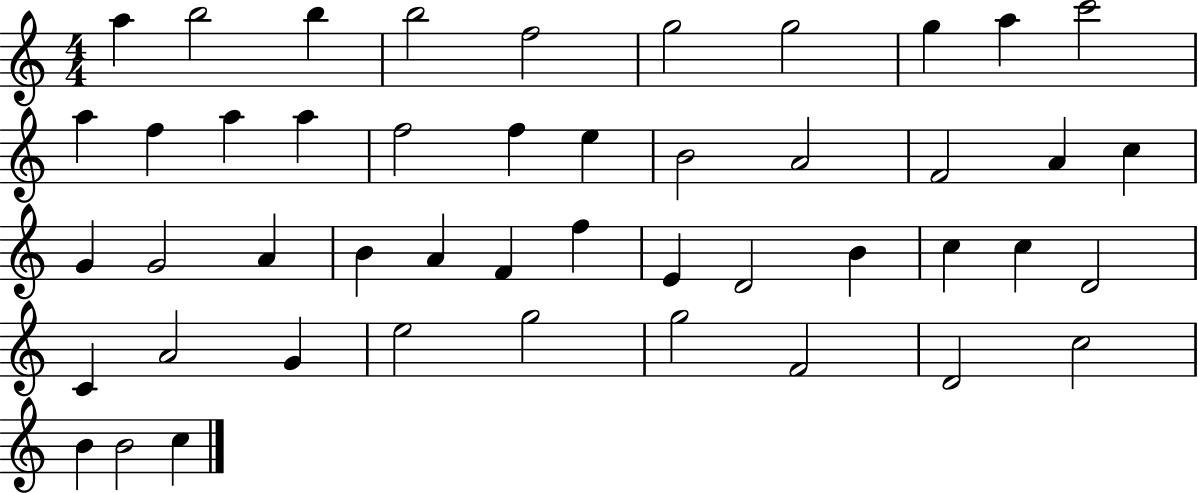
X:1
T:
M:4/4
L:1/8
K:C
a2 b4 b2 | b4 f4 | g4 g4 | g2 a2 c'4 |
a2 f2 a2 a2 | f4 f2 e2 | B4 A4 | F4 A2 c2 |
G2 G4 A2 | B2 A2 F2 f2 | E2 D4 B2 | c2 c2 D4 |
C2 A4 G2 | e4 g4 | g4 F4 | D4 c4 |
B2 B4 c2 |]